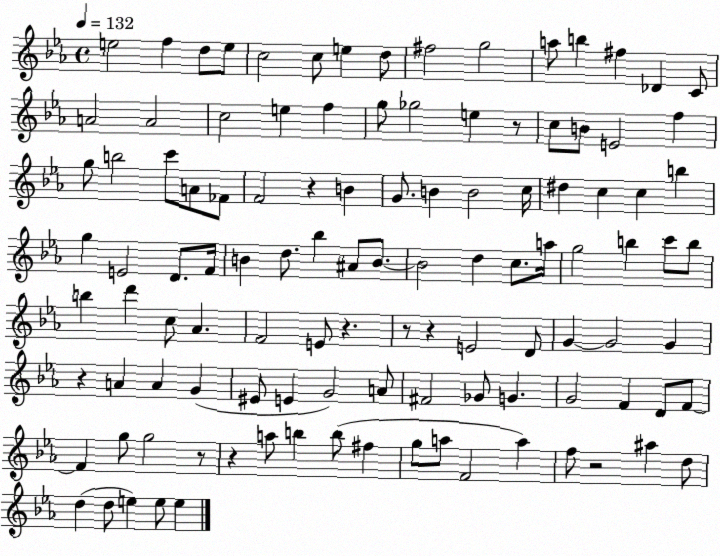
X:1
T:
M:C
L:1/8
Q:1/4=132
K:Eb
=e4 f2 d =e | c4 c =e2 d | ^f4 g4 | =a =b2 ^f2 _D2 C |
=A4 =A4 | c4 =e2 f2 | g _g4 =e2 z | c =B =E4 f2 |
g =b4 c' =A _F | F4 z2 =B2 | G3/2 =B2 =B4 c/2 | ^d2 c2 c2 =b2 |
g2 =E4 D3/2 F/2 | =B2 d3/2 _b2 ^A =B3/2- | =B4 d2 c3/2 =a/2 | g4 =b2 c' =b |
=b2 d'2 c A3 | F4 =E z3 | z z2 =E4 D | G2- G4 G2 |
z2 =A2 =A2 (G2 | ^E =E2 G4) =A | ^F4 _G =G3 | G4 F2 D F- |
F2 g g4 z | z2 =a =b2 (=b ^f2 | g =a F4 =a2) | f z4 ^a2 d |
(d2 d =e2) =e =e2 |]